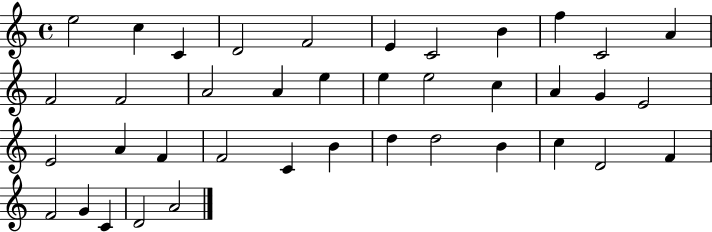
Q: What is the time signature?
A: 4/4